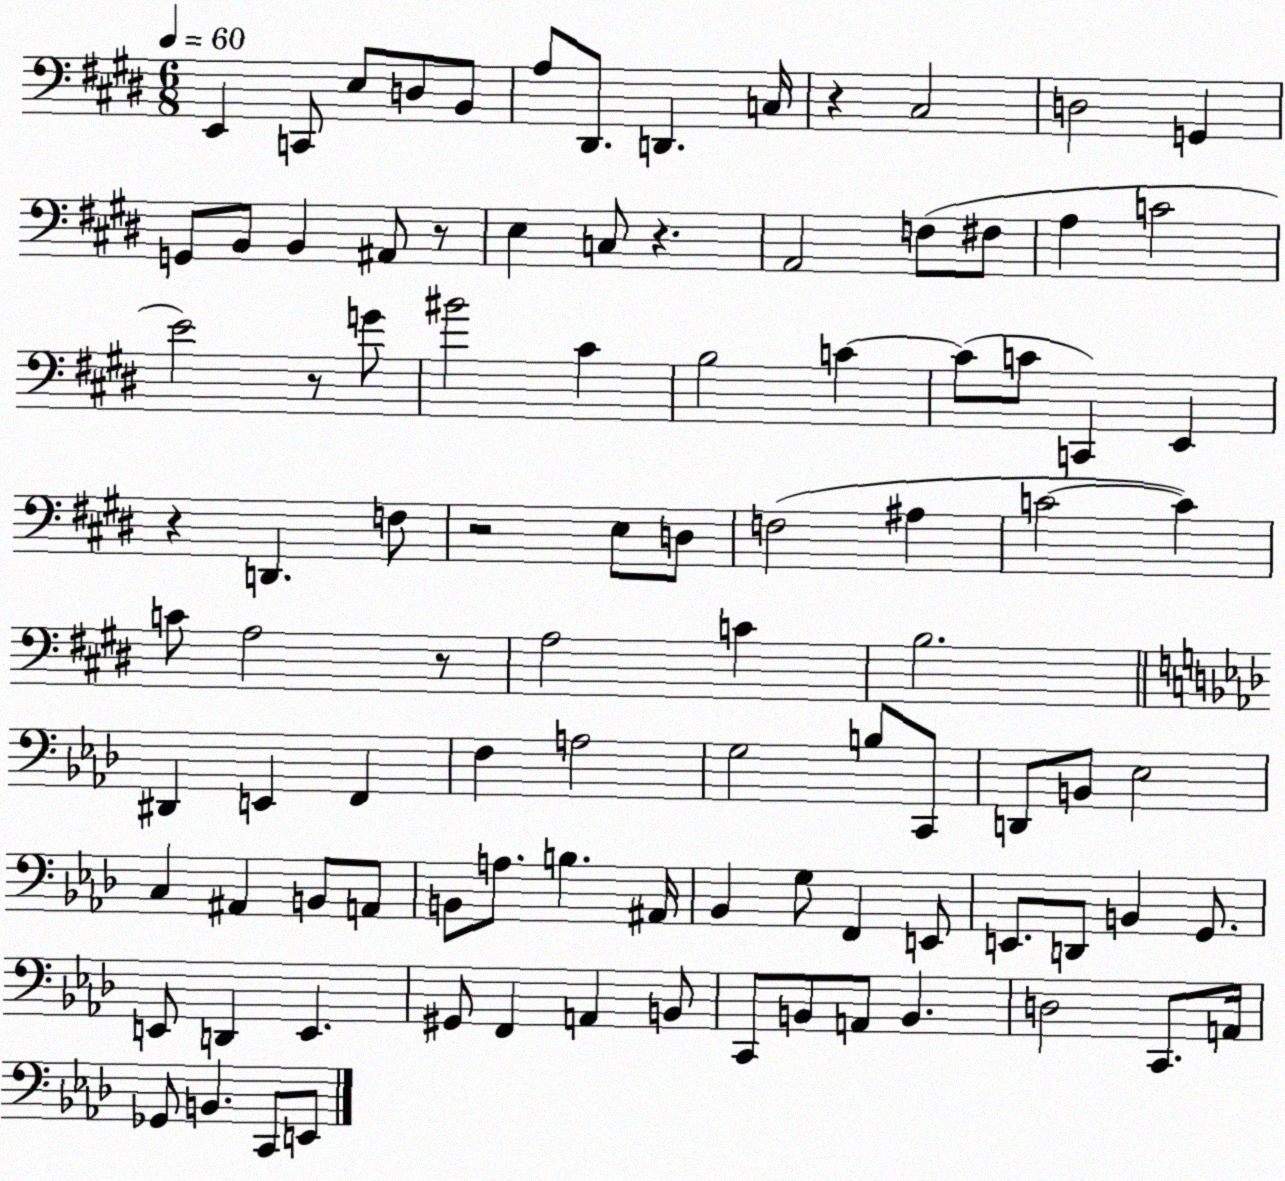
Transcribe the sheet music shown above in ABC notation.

X:1
T:
M:6/8
L:1/8
Q:1/4=60
K:E clef=bass
E,,2 =C,, E, =D, B,, | A, D,,3/2 =D,,3 =C,/2 | z2 C,4 | =D,4 =G,,2 |
=G,, B,, B,,2 ^A,, z | E,2 =C, z3 | A,,4 (=F, ^F, | A,2 =C4 |
E4) z =G | ^B4 C2 | B,4 =C2- | (=C =C =C,,2) E,,2 |
z2 =D,,3 =F, | z4 E, =D, | (=F,4 ^A,2 | =C4- =C2) |
=C A,4 z | A,4 =C2 | B,6 ||
K:Fm clef=bass
^D,,2 =E,,2 F,,2 | F,2 =A,4 | G,4 =B, C,, | =D,, =B,, E,4 |
C,2 ^A,,2 =B,, =A,, | =B,, =A,3/2 =B,3 ^A,,/2 | B,,2 G, F,,2 =E,, | =E,,3/2 =D,, =B,,2 G,,3/2 |
=E,, =D,,2 =E,,3 | ^G,, F,,2 =A,,2 =B,, | C,, =B,, =A,, =B,,3 | =D,4 C,,3/2 =A,,/2 |
_G,, =B,,3 C,, =E,, |]